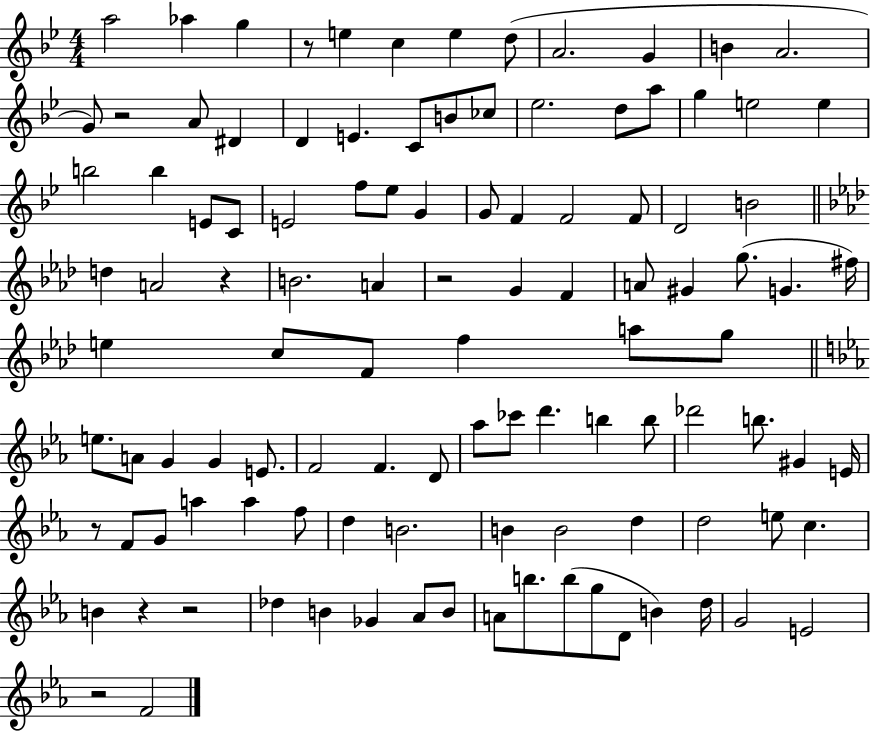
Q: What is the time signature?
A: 4/4